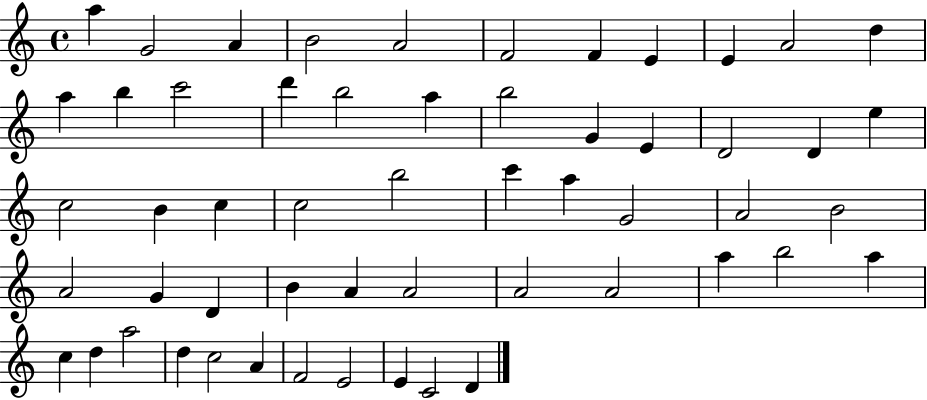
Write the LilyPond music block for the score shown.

{
  \clef treble
  \time 4/4
  \defaultTimeSignature
  \key c \major
  a''4 g'2 a'4 | b'2 a'2 | f'2 f'4 e'4 | e'4 a'2 d''4 | \break a''4 b''4 c'''2 | d'''4 b''2 a''4 | b''2 g'4 e'4 | d'2 d'4 e''4 | \break c''2 b'4 c''4 | c''2 b''2 | c'''4 a''4 g'2 | a'2 b'2 | \break a'2 g'4 d'4 | b'4 a'4 a'2 | a'2 a'2 | a''4 b''2 a''4 | \break c''4 d''4 a''2 | d''4 c''2 a'4 | f'2 e'2 | e'4 c'2 d'4 | \break \bar "|."
}